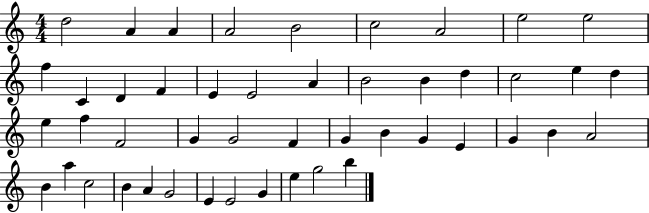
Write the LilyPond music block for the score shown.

{
  \clef treble
  \numericTimeSignature
  \time 4/4
  \key c \major
  d''2 a'4 a'4 | a'2 b'2 | c''2 a'2 | e''2 e''2 | \break f''4 c'4 d'4 f'4 | e'4 e'2 a'4 | b'2 b'4 d''4 | c''2 e''4 d''4 | \break e''4 f''4 f'2 | g'4 g'2 f'4 | g'4 b'4 g'4 e'4 | g'4 b'4 a'2 | \break b'4 a''4 c''2 | b'4 a'4 g'2 | e'4 e'2 g'4 | e''4 g''2 b''4 | \break \bar "|."
}